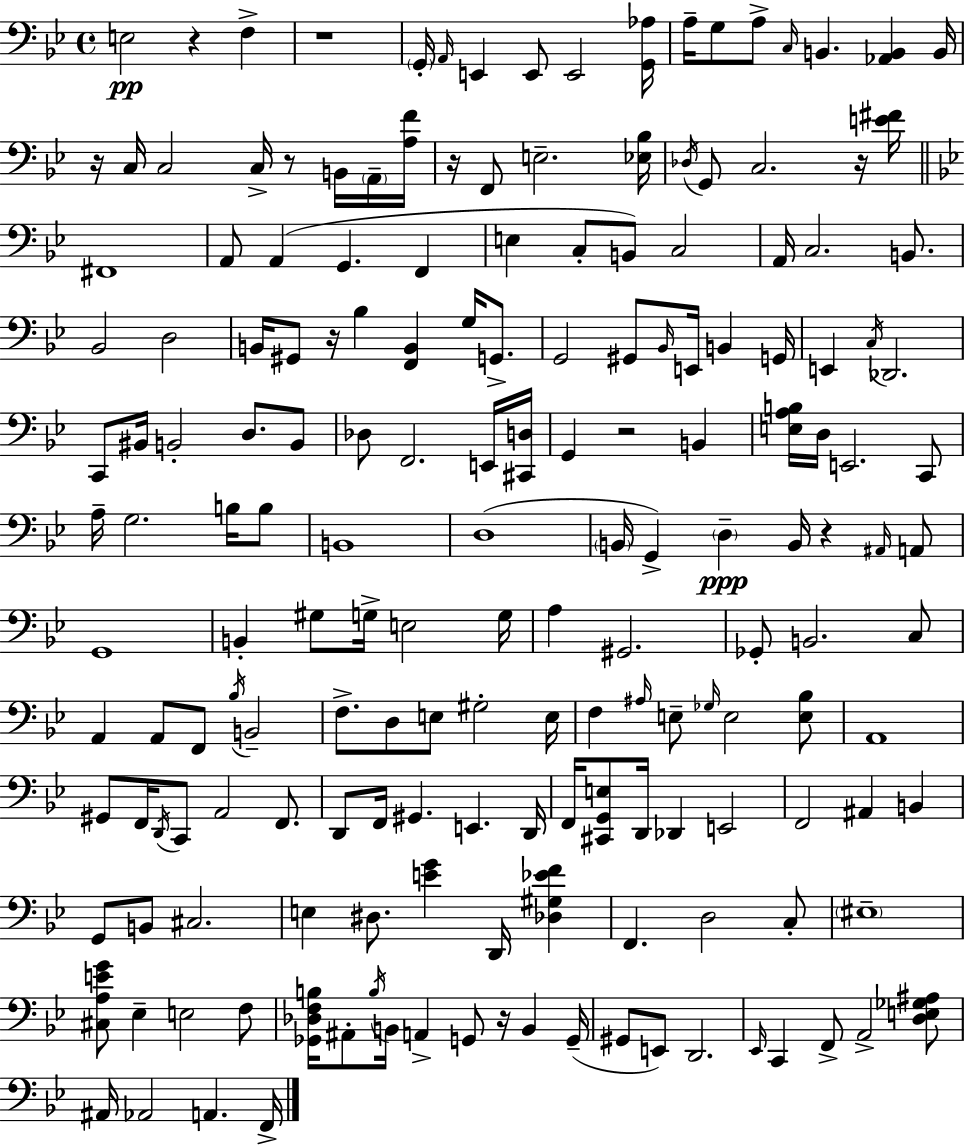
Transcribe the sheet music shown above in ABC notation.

X:1
T:
M:C
L:1/8
K:Gm clef=bass
!pp!=E,4 z2 !accent!F,2 | z8 | .G,,/2 {A,,/2} =E,,2 =E,, =E,,4 [G,,_A,]/2 | !tenuto!A,/2 G, !accent!A, {C,/2} =B,,3 [_A,,=B,,]2 =B,,/2 |
z/2 C,/2 C,4 !accent!C,/2 z =B,,/2 !tenuto!A,,/2 [A,F]/2 | z/2 F,, !tenuto!=E,6 [_E,B,]/2 | {/_D,/2} G,, C,6 z/2 [=E^F]/2 ||
K:Bb clef=bass
^F,,8 | A,, (A,,2 G,,3 F,,2 | =E,2 .C, =B,,) C,4 | A,,/2 C,6 =B,,3/2 |
B,,4 D,4 | =B,,/2 ^G,, z/2 _B,2 [F,,=B,,]2 =G,/2 !accent!=G,,3/2 | G,,4 ^G,, {B,,/2} =E,,/2 =B,,2 =G,,/2 | =E,,2 {/C,/2} _D,,6 |
C,, ^B,,/2 .=B,,4 D,3/2 =B,, | _D, F,,6 =E,,/2 [^C,,=D,]/2 | G,,2 z4 =B,,2 | [=E,A,=B,]/2 D,/2 =E,,6 C,, |
!tenuto!A,/2 G,6 =B,/2 =B, | =B,,8 | (D,8 | =B,,/2 !accent!G,,2) !ppp!!tenuto!D,2 =B,,/2 z2 {^A,,/2} =A,, |
G,,8 | .=B,,2 ^G, !accent!=G,/2 =E,4 =G,/2 | A,2 ^G,,6 | ._G,, =B,,6 C, |
A,,2 A,, F,, {/B,/2} !tenuto!=B,,4 | !accent!F,3/2 D, =E, .^G,4 =E,/2 | F,2 {^A,/2} !tenuto!=E, {_G,/2} =E,4 [=E,B,] | A,,8 |
^G,, F,,/2 {/D,,/2} C,, A,,4 F,,3/2 | D,, F,,/2 ^G,,3 =E,,3 D,,/2 | F,,/2 [^C,,G,,=E,] D,,/2 _D,,2 =E,,4 | F,,4 ^A,,2 =B,,2 |
G,, =B,, ^C,6 | =E,2 ^D,3/2 [=EG]2 =D,,/2 [_D,^G,_EF]2 | F,,3 D,4 .C, | !tenuto!^E,8 |
[^C,A,=EG] !tenuto!_E,2 =E,4 F, | [_G,,_D,F,=B,]/2 .^A,, {/=B,/2} =B,,/2 !accent!=A,,2 =G,, z/2 =B,,2 (!tenuto!=G,,/2 | ^G,, =E,,) D,,6 | {E,,/2} C,,2 !accent!F,, !accent!A,,4 [D,=E,_G,^A,] |
^A,,/2 _A,,4 =A,,3 !accent!F,,/2 |]